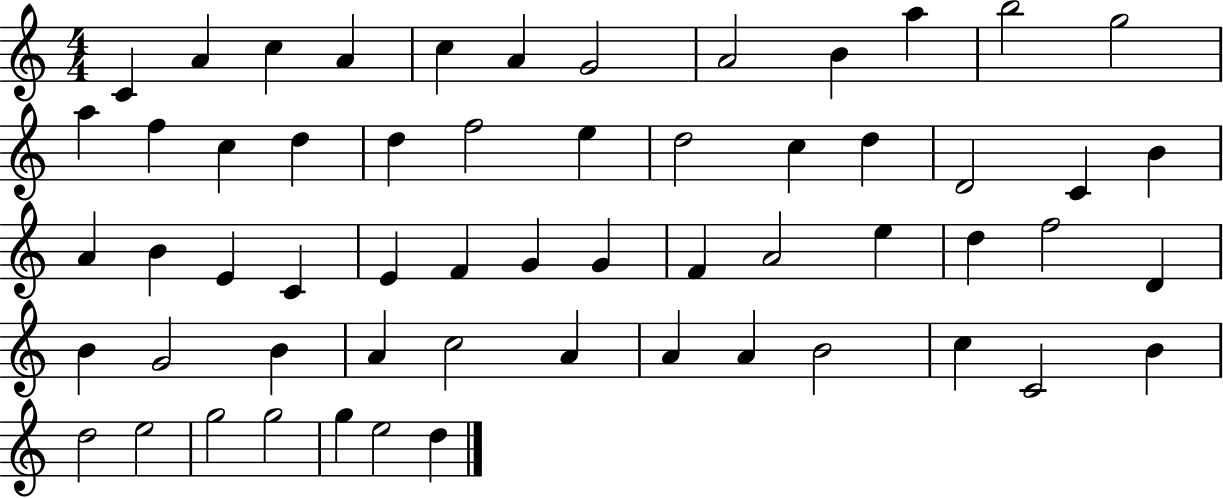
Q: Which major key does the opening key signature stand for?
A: C major